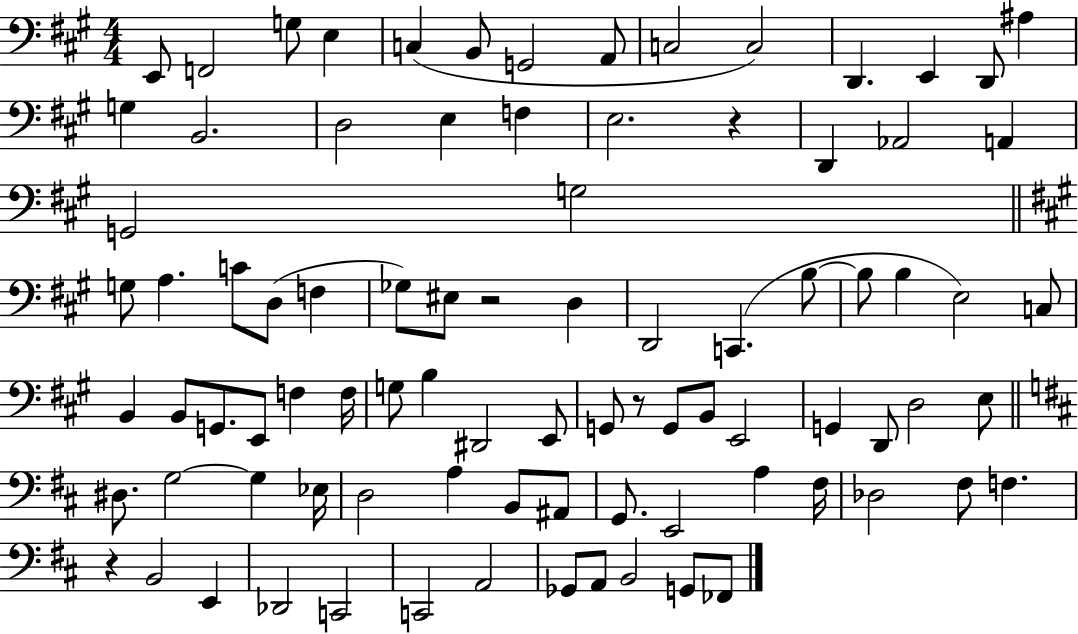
{
  \clef bass
  \numericTimeSignature
  \time 4/4
  \key a \major
  e,8 f,2 g8 e4 | c4( b,8 g,2 a,8 | c2 c2) | d,4. e,4 d,8 ais4 | \break g4 b,2. | d2 e4 f4 | e2. r4 | d,4 aes,2 a,4 | \break g,2 g2 | \bar "||" \break \key a \major g8 a4. c'8 d8( f4 | ges8) eis8 r2 d4 | d,2 c,4.( b8~ | b8 b4 e2) c8 | \break b,4 b,8 g,8. e,8 f4 f16 | g8 b4 dis,2 e,8 | g,8 r8 g,8 b,8 e,2 | g,4 d,8 d2 e8 | \break \bar "||" \break \key d \major dis8. g2~ g4 ees16 | d2 a4 b,8 ais,8 | g,8. e,2 a4 fis16 | des2 fis8 f4. | \break r4 b,2 e,4 | des,2 c,2 | c,2 a,2 | ges,8 a,8 b,2 g,8 fes,8 | \break \bar "|."
}